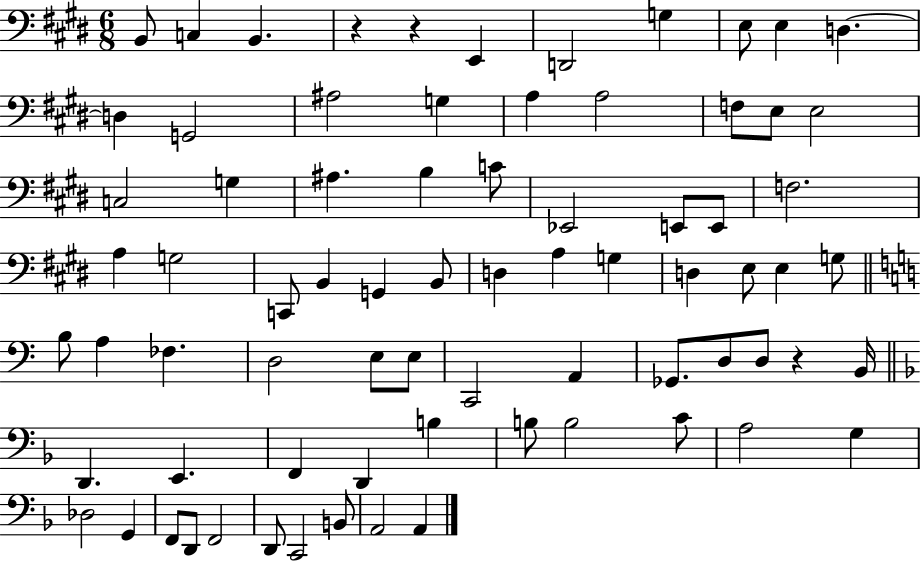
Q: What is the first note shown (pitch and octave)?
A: B2